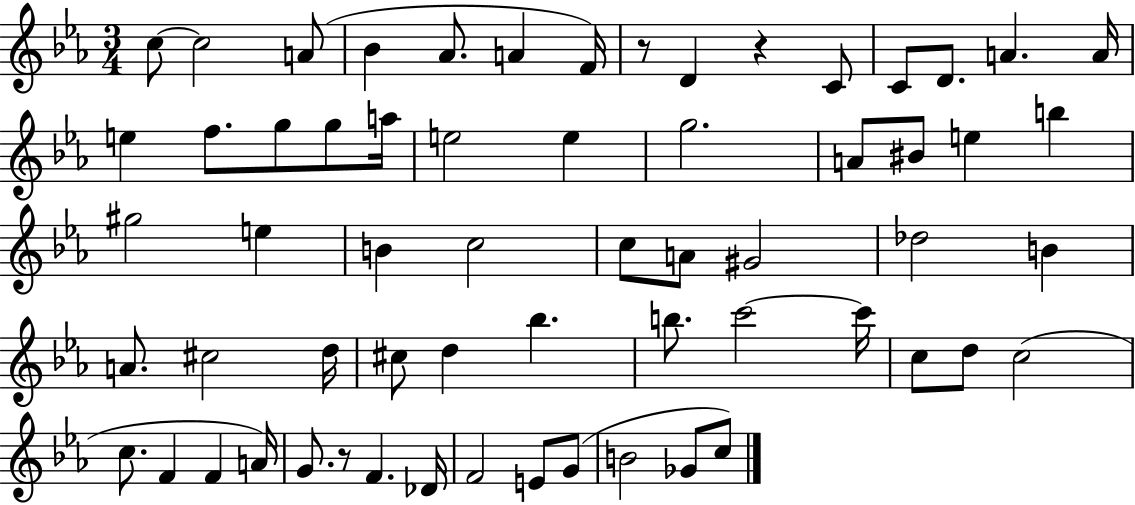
C5/e C5/h A4/e Bb4/q Ab4/e. A4/q F4/s R/e D4/q R/q C4/e C4/e D4/e. A4/q. A4/s E5/q F5/e. G5/e G5/e A5/s E5/h E5/q G5/h. A4/e B#4/e E5/q B5/q G#5/h E5/q B4/q C5/h C5/e A4/e G#4/h Db5/h B4/q A4/e. C#5/h D5/s C#5/e D5/q Bb5/q. B5/e. C6/h C6/s C5/e D5/e C5/h C5/e. F4/q F4/q A4/s G4/e. R/e F4/q. Db4/s F4/h E4/e G4/e B4/h Gb4/e C5/e